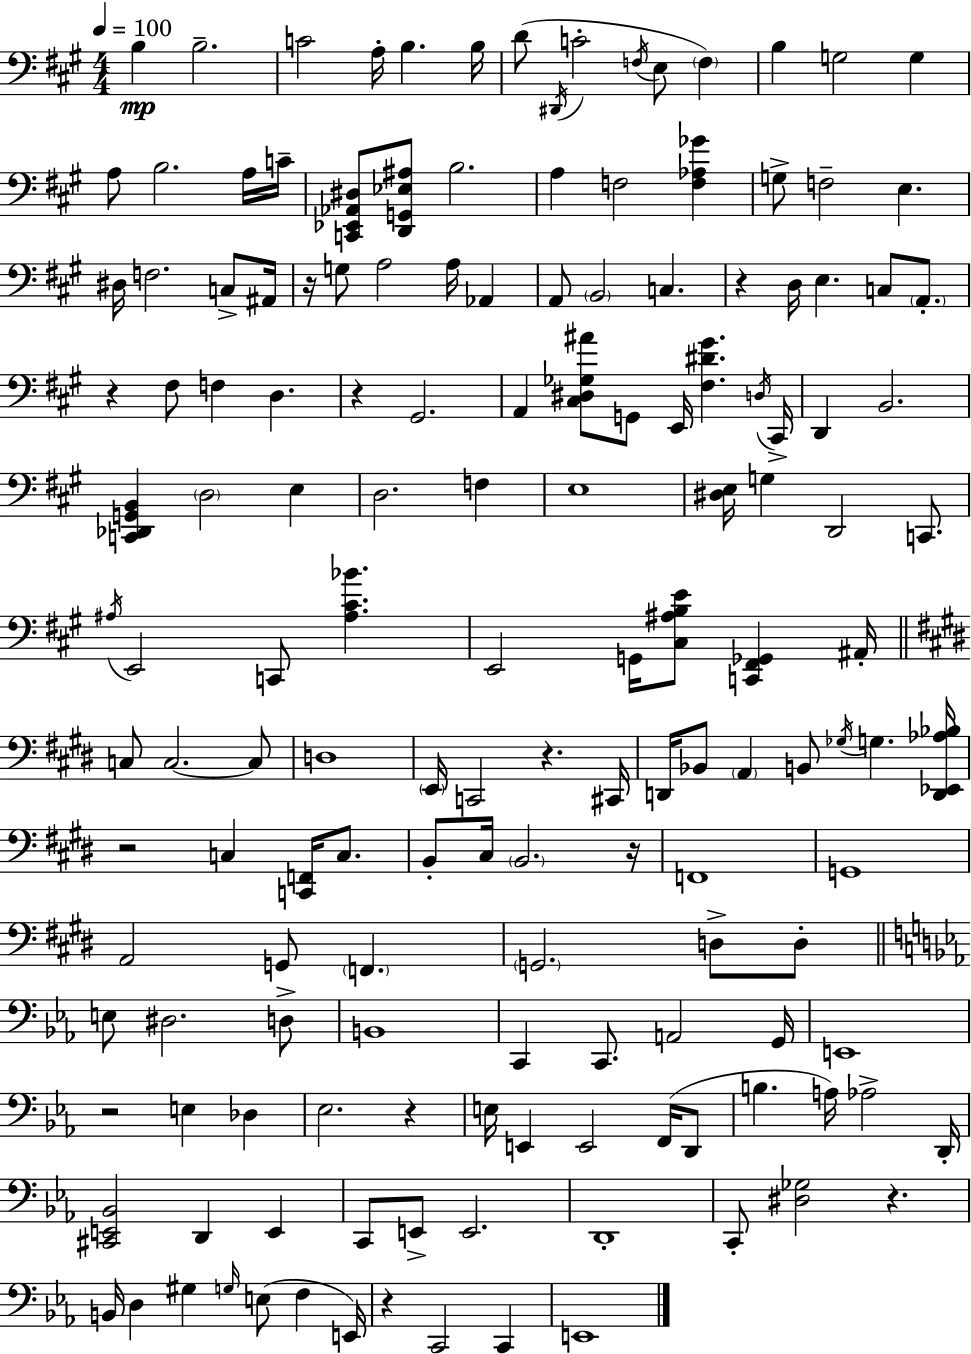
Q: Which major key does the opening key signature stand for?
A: A major